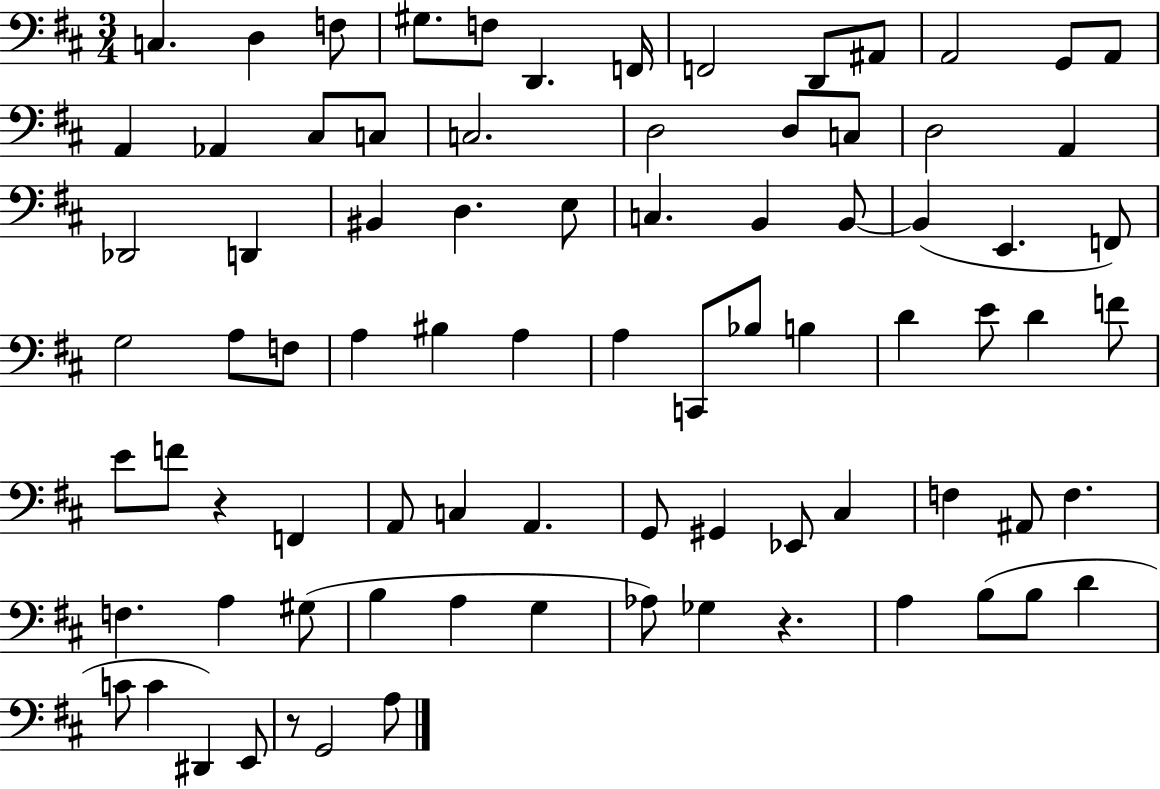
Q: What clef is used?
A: bass